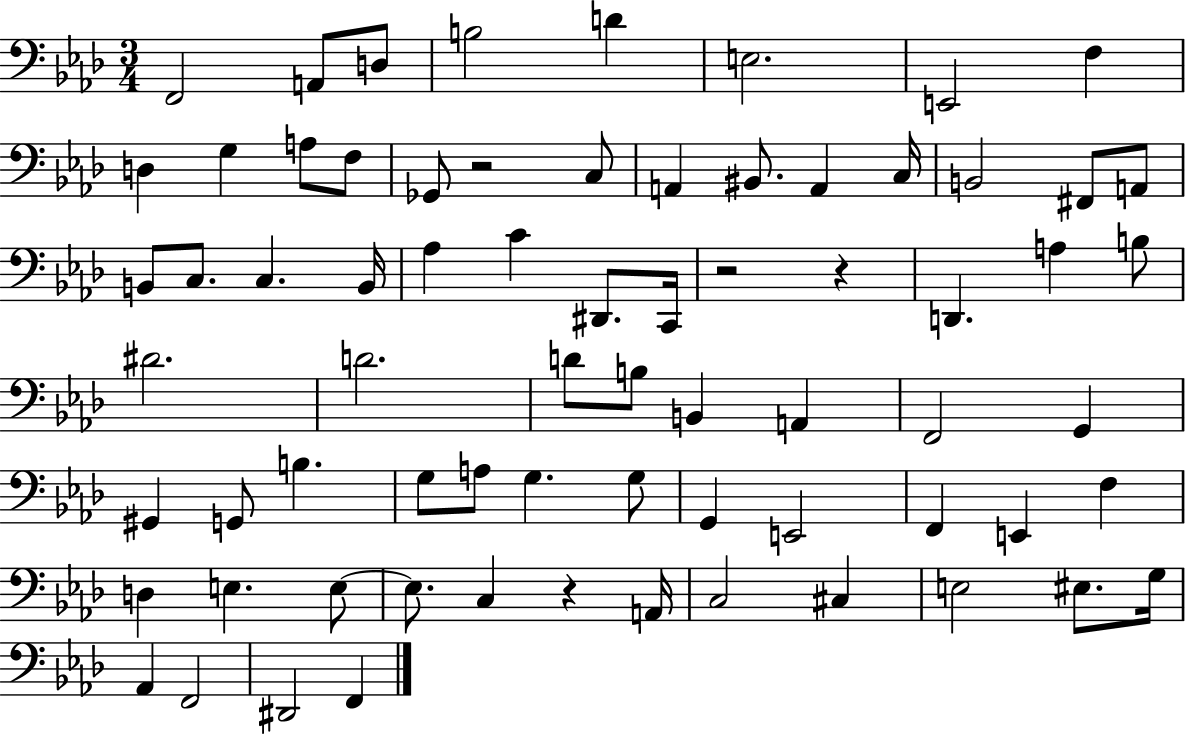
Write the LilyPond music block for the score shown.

{
  \clef bass
  \numericTimeSignature
  \time 3/4
  \key aes \major
  f,2 a,8 d8 | b2 d'4 | e2. | e,2 f4 | \break d4 g4 a8 f8 | ges,8 r2 c8 | a,4 bis,8. a,4 c16 | b,2 fis,8 a,8 | \break b,8 c8. c4. b,16 | aes4 c'4 dis,8. c,16 | r2 r4 | d,4. a4 b8 | \break dis'2. | d'2. | d'8 b8 b,4 a,4 | f,2 g,4 | \break gis,4 g,8 b4. | g8 a8 g4. g8 | g,4 e,2 | f,4 e,4 f4 | \break d4 e4. e8~ | e8. c4 r4 a,16 | c2 cis4 | e2 eis8. g16 | \break aes,4 f,2 | dis,2 f,4 | \bar "|."
}